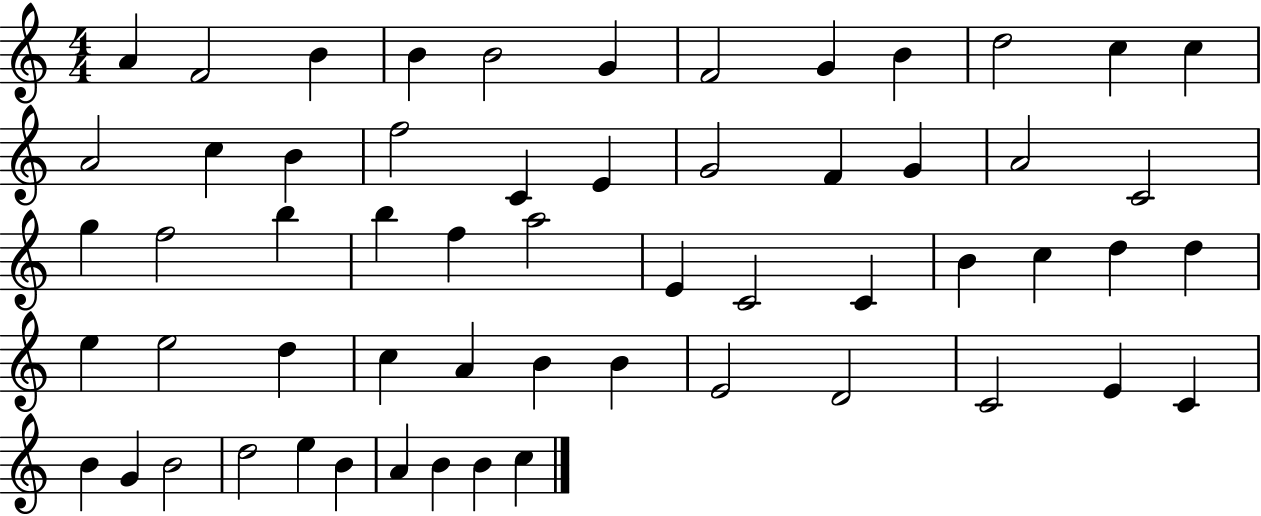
X:1
T:
M:4/4
L:1/8
K:C
A2 F4 B2 | B2 B4 G2 | F4 G2 B2 | d4 c2 c2 |
A4 c2 B2 | f4 C2 E2 | G4 F2 G2 | A4 C4 |
g2 f4 b2 | b2 f2 a4 | E2 C4 C2 | B2 c2 d2 d2 |
e2 e4 d2 | c2 A2 B2 B2 | E4 D4 | C4 E2 C2 |
B2 G2 B4 | d4 e2 B2 | A2 B2 B2 c2 |]